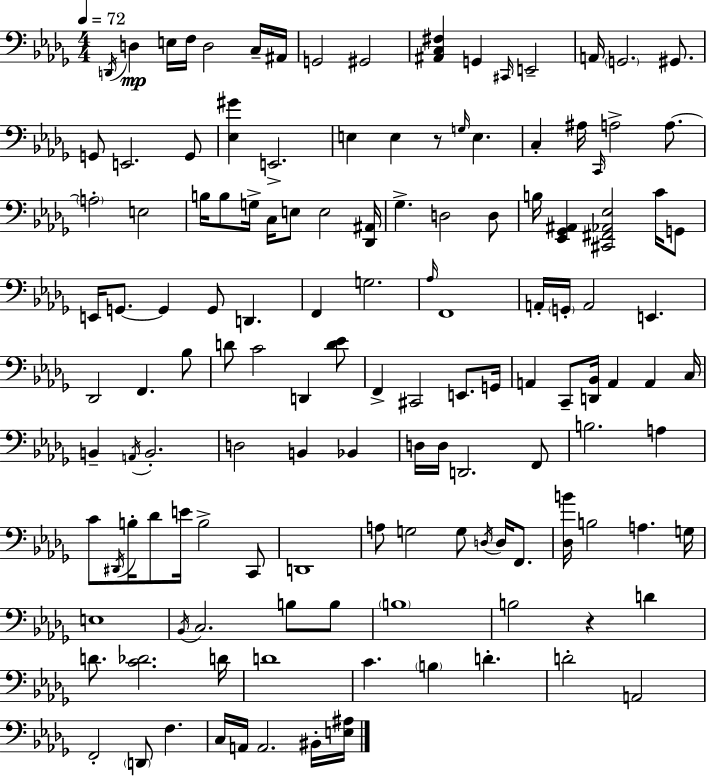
X:1
T:
M:4/4
L:1/8
Q:1/4=72
K:Bbm clef=bass
{/=D,,/2} !mp!=D,2 =E,/2 F,/2 =D,4 !tenuto!C,/2 ^A,,/2 | =G,,4 ^G,,4 | [^A,,C,^F,]2 =G,,2 {^C,,/2} !tenuto!=E,,4 | =A,,/2 =G,,6 ^G,,3/2 |
=G,, =E,,6 =G,, | [E,^G]2 !accent!=E,,6 | =E,2 =E,2 z {=G,/2} =E,3 | .C,2 ^A,/2 {C,,/2} !accent!=A,4 =A,3/2- |
.=A,4 =E,4 | =B,/2 =B, !accent!=G,/2 C,/2 =E, =E,4 [D,,^A,,]/2 | !accent!G,3 =D,4 =D, | =B,/2 [E,,G,,^A,,]2 [^C,,^F,,_A,,E,]4 =C/2 =G,, |
=E,,/2 =G,,3/2- =G,,2 =G,, =D,,3 | F,,2 =G,6 | {A,/2} F,,8 | .=A,,/2 .=G,,/2 =A,,4 =E,,3 |
D,,4 F,,3 B, | =D C4 =D,,2 [=DE] | !accent!F,,2 ^C,,4 =E,,3/2 =G,,/2 | =A,,2 !tenuto!C,, [=D,,B,,]/2 =A,,2 =A,,2 C,/2 |
!tenuto!=B,,2 {/=A,,/2} .=B,,6 | =D,4 =B,,2 _B,,2 | =D,/2 =D,/2 =D,,6 F,, | =B,6 =A,2 |
C {/^D,,/2} .=B,/2 _D =E/2 !accent!=B,4 C,, | =D,,8 | =A, =G,4 =G, {/=D,/2} =D,/2 F,,3/2 | [D,=B]/2 =B,4 =A,3 =G,/2 |
=E,8 | {/B,,/2} C,6 =B, =B, | =B,8 | =B,4 z2 =D2 |
=D3/2 [C_D]6 =D/2 | =D8 | C3 =B,2 .=D3 | .=D4 =A,,4 |
.F,,4 =D,, F,3 | C,/2 =A,,/2 =A,,6 .^B,,/2 [=E,^A,]/2 |]